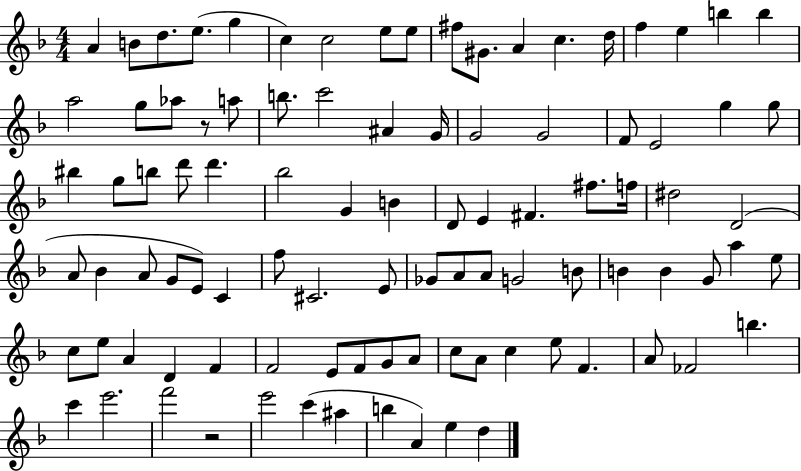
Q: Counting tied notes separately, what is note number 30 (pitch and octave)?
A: E4